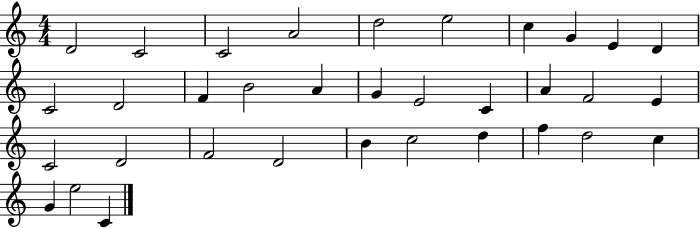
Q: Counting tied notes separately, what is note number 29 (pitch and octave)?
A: F5